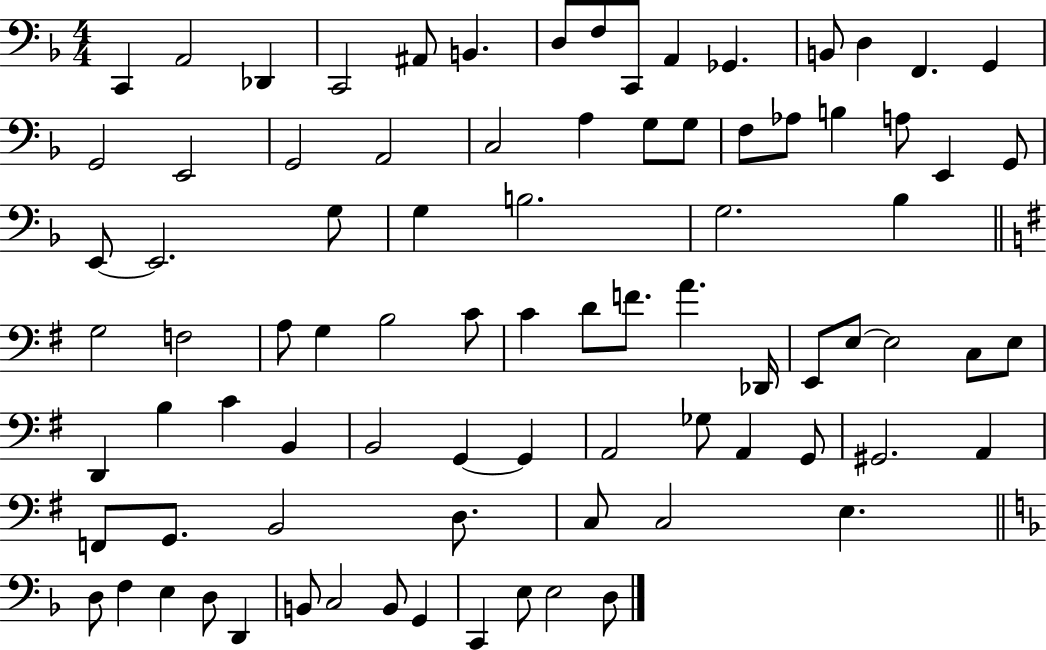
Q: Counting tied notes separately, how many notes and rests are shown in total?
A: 85